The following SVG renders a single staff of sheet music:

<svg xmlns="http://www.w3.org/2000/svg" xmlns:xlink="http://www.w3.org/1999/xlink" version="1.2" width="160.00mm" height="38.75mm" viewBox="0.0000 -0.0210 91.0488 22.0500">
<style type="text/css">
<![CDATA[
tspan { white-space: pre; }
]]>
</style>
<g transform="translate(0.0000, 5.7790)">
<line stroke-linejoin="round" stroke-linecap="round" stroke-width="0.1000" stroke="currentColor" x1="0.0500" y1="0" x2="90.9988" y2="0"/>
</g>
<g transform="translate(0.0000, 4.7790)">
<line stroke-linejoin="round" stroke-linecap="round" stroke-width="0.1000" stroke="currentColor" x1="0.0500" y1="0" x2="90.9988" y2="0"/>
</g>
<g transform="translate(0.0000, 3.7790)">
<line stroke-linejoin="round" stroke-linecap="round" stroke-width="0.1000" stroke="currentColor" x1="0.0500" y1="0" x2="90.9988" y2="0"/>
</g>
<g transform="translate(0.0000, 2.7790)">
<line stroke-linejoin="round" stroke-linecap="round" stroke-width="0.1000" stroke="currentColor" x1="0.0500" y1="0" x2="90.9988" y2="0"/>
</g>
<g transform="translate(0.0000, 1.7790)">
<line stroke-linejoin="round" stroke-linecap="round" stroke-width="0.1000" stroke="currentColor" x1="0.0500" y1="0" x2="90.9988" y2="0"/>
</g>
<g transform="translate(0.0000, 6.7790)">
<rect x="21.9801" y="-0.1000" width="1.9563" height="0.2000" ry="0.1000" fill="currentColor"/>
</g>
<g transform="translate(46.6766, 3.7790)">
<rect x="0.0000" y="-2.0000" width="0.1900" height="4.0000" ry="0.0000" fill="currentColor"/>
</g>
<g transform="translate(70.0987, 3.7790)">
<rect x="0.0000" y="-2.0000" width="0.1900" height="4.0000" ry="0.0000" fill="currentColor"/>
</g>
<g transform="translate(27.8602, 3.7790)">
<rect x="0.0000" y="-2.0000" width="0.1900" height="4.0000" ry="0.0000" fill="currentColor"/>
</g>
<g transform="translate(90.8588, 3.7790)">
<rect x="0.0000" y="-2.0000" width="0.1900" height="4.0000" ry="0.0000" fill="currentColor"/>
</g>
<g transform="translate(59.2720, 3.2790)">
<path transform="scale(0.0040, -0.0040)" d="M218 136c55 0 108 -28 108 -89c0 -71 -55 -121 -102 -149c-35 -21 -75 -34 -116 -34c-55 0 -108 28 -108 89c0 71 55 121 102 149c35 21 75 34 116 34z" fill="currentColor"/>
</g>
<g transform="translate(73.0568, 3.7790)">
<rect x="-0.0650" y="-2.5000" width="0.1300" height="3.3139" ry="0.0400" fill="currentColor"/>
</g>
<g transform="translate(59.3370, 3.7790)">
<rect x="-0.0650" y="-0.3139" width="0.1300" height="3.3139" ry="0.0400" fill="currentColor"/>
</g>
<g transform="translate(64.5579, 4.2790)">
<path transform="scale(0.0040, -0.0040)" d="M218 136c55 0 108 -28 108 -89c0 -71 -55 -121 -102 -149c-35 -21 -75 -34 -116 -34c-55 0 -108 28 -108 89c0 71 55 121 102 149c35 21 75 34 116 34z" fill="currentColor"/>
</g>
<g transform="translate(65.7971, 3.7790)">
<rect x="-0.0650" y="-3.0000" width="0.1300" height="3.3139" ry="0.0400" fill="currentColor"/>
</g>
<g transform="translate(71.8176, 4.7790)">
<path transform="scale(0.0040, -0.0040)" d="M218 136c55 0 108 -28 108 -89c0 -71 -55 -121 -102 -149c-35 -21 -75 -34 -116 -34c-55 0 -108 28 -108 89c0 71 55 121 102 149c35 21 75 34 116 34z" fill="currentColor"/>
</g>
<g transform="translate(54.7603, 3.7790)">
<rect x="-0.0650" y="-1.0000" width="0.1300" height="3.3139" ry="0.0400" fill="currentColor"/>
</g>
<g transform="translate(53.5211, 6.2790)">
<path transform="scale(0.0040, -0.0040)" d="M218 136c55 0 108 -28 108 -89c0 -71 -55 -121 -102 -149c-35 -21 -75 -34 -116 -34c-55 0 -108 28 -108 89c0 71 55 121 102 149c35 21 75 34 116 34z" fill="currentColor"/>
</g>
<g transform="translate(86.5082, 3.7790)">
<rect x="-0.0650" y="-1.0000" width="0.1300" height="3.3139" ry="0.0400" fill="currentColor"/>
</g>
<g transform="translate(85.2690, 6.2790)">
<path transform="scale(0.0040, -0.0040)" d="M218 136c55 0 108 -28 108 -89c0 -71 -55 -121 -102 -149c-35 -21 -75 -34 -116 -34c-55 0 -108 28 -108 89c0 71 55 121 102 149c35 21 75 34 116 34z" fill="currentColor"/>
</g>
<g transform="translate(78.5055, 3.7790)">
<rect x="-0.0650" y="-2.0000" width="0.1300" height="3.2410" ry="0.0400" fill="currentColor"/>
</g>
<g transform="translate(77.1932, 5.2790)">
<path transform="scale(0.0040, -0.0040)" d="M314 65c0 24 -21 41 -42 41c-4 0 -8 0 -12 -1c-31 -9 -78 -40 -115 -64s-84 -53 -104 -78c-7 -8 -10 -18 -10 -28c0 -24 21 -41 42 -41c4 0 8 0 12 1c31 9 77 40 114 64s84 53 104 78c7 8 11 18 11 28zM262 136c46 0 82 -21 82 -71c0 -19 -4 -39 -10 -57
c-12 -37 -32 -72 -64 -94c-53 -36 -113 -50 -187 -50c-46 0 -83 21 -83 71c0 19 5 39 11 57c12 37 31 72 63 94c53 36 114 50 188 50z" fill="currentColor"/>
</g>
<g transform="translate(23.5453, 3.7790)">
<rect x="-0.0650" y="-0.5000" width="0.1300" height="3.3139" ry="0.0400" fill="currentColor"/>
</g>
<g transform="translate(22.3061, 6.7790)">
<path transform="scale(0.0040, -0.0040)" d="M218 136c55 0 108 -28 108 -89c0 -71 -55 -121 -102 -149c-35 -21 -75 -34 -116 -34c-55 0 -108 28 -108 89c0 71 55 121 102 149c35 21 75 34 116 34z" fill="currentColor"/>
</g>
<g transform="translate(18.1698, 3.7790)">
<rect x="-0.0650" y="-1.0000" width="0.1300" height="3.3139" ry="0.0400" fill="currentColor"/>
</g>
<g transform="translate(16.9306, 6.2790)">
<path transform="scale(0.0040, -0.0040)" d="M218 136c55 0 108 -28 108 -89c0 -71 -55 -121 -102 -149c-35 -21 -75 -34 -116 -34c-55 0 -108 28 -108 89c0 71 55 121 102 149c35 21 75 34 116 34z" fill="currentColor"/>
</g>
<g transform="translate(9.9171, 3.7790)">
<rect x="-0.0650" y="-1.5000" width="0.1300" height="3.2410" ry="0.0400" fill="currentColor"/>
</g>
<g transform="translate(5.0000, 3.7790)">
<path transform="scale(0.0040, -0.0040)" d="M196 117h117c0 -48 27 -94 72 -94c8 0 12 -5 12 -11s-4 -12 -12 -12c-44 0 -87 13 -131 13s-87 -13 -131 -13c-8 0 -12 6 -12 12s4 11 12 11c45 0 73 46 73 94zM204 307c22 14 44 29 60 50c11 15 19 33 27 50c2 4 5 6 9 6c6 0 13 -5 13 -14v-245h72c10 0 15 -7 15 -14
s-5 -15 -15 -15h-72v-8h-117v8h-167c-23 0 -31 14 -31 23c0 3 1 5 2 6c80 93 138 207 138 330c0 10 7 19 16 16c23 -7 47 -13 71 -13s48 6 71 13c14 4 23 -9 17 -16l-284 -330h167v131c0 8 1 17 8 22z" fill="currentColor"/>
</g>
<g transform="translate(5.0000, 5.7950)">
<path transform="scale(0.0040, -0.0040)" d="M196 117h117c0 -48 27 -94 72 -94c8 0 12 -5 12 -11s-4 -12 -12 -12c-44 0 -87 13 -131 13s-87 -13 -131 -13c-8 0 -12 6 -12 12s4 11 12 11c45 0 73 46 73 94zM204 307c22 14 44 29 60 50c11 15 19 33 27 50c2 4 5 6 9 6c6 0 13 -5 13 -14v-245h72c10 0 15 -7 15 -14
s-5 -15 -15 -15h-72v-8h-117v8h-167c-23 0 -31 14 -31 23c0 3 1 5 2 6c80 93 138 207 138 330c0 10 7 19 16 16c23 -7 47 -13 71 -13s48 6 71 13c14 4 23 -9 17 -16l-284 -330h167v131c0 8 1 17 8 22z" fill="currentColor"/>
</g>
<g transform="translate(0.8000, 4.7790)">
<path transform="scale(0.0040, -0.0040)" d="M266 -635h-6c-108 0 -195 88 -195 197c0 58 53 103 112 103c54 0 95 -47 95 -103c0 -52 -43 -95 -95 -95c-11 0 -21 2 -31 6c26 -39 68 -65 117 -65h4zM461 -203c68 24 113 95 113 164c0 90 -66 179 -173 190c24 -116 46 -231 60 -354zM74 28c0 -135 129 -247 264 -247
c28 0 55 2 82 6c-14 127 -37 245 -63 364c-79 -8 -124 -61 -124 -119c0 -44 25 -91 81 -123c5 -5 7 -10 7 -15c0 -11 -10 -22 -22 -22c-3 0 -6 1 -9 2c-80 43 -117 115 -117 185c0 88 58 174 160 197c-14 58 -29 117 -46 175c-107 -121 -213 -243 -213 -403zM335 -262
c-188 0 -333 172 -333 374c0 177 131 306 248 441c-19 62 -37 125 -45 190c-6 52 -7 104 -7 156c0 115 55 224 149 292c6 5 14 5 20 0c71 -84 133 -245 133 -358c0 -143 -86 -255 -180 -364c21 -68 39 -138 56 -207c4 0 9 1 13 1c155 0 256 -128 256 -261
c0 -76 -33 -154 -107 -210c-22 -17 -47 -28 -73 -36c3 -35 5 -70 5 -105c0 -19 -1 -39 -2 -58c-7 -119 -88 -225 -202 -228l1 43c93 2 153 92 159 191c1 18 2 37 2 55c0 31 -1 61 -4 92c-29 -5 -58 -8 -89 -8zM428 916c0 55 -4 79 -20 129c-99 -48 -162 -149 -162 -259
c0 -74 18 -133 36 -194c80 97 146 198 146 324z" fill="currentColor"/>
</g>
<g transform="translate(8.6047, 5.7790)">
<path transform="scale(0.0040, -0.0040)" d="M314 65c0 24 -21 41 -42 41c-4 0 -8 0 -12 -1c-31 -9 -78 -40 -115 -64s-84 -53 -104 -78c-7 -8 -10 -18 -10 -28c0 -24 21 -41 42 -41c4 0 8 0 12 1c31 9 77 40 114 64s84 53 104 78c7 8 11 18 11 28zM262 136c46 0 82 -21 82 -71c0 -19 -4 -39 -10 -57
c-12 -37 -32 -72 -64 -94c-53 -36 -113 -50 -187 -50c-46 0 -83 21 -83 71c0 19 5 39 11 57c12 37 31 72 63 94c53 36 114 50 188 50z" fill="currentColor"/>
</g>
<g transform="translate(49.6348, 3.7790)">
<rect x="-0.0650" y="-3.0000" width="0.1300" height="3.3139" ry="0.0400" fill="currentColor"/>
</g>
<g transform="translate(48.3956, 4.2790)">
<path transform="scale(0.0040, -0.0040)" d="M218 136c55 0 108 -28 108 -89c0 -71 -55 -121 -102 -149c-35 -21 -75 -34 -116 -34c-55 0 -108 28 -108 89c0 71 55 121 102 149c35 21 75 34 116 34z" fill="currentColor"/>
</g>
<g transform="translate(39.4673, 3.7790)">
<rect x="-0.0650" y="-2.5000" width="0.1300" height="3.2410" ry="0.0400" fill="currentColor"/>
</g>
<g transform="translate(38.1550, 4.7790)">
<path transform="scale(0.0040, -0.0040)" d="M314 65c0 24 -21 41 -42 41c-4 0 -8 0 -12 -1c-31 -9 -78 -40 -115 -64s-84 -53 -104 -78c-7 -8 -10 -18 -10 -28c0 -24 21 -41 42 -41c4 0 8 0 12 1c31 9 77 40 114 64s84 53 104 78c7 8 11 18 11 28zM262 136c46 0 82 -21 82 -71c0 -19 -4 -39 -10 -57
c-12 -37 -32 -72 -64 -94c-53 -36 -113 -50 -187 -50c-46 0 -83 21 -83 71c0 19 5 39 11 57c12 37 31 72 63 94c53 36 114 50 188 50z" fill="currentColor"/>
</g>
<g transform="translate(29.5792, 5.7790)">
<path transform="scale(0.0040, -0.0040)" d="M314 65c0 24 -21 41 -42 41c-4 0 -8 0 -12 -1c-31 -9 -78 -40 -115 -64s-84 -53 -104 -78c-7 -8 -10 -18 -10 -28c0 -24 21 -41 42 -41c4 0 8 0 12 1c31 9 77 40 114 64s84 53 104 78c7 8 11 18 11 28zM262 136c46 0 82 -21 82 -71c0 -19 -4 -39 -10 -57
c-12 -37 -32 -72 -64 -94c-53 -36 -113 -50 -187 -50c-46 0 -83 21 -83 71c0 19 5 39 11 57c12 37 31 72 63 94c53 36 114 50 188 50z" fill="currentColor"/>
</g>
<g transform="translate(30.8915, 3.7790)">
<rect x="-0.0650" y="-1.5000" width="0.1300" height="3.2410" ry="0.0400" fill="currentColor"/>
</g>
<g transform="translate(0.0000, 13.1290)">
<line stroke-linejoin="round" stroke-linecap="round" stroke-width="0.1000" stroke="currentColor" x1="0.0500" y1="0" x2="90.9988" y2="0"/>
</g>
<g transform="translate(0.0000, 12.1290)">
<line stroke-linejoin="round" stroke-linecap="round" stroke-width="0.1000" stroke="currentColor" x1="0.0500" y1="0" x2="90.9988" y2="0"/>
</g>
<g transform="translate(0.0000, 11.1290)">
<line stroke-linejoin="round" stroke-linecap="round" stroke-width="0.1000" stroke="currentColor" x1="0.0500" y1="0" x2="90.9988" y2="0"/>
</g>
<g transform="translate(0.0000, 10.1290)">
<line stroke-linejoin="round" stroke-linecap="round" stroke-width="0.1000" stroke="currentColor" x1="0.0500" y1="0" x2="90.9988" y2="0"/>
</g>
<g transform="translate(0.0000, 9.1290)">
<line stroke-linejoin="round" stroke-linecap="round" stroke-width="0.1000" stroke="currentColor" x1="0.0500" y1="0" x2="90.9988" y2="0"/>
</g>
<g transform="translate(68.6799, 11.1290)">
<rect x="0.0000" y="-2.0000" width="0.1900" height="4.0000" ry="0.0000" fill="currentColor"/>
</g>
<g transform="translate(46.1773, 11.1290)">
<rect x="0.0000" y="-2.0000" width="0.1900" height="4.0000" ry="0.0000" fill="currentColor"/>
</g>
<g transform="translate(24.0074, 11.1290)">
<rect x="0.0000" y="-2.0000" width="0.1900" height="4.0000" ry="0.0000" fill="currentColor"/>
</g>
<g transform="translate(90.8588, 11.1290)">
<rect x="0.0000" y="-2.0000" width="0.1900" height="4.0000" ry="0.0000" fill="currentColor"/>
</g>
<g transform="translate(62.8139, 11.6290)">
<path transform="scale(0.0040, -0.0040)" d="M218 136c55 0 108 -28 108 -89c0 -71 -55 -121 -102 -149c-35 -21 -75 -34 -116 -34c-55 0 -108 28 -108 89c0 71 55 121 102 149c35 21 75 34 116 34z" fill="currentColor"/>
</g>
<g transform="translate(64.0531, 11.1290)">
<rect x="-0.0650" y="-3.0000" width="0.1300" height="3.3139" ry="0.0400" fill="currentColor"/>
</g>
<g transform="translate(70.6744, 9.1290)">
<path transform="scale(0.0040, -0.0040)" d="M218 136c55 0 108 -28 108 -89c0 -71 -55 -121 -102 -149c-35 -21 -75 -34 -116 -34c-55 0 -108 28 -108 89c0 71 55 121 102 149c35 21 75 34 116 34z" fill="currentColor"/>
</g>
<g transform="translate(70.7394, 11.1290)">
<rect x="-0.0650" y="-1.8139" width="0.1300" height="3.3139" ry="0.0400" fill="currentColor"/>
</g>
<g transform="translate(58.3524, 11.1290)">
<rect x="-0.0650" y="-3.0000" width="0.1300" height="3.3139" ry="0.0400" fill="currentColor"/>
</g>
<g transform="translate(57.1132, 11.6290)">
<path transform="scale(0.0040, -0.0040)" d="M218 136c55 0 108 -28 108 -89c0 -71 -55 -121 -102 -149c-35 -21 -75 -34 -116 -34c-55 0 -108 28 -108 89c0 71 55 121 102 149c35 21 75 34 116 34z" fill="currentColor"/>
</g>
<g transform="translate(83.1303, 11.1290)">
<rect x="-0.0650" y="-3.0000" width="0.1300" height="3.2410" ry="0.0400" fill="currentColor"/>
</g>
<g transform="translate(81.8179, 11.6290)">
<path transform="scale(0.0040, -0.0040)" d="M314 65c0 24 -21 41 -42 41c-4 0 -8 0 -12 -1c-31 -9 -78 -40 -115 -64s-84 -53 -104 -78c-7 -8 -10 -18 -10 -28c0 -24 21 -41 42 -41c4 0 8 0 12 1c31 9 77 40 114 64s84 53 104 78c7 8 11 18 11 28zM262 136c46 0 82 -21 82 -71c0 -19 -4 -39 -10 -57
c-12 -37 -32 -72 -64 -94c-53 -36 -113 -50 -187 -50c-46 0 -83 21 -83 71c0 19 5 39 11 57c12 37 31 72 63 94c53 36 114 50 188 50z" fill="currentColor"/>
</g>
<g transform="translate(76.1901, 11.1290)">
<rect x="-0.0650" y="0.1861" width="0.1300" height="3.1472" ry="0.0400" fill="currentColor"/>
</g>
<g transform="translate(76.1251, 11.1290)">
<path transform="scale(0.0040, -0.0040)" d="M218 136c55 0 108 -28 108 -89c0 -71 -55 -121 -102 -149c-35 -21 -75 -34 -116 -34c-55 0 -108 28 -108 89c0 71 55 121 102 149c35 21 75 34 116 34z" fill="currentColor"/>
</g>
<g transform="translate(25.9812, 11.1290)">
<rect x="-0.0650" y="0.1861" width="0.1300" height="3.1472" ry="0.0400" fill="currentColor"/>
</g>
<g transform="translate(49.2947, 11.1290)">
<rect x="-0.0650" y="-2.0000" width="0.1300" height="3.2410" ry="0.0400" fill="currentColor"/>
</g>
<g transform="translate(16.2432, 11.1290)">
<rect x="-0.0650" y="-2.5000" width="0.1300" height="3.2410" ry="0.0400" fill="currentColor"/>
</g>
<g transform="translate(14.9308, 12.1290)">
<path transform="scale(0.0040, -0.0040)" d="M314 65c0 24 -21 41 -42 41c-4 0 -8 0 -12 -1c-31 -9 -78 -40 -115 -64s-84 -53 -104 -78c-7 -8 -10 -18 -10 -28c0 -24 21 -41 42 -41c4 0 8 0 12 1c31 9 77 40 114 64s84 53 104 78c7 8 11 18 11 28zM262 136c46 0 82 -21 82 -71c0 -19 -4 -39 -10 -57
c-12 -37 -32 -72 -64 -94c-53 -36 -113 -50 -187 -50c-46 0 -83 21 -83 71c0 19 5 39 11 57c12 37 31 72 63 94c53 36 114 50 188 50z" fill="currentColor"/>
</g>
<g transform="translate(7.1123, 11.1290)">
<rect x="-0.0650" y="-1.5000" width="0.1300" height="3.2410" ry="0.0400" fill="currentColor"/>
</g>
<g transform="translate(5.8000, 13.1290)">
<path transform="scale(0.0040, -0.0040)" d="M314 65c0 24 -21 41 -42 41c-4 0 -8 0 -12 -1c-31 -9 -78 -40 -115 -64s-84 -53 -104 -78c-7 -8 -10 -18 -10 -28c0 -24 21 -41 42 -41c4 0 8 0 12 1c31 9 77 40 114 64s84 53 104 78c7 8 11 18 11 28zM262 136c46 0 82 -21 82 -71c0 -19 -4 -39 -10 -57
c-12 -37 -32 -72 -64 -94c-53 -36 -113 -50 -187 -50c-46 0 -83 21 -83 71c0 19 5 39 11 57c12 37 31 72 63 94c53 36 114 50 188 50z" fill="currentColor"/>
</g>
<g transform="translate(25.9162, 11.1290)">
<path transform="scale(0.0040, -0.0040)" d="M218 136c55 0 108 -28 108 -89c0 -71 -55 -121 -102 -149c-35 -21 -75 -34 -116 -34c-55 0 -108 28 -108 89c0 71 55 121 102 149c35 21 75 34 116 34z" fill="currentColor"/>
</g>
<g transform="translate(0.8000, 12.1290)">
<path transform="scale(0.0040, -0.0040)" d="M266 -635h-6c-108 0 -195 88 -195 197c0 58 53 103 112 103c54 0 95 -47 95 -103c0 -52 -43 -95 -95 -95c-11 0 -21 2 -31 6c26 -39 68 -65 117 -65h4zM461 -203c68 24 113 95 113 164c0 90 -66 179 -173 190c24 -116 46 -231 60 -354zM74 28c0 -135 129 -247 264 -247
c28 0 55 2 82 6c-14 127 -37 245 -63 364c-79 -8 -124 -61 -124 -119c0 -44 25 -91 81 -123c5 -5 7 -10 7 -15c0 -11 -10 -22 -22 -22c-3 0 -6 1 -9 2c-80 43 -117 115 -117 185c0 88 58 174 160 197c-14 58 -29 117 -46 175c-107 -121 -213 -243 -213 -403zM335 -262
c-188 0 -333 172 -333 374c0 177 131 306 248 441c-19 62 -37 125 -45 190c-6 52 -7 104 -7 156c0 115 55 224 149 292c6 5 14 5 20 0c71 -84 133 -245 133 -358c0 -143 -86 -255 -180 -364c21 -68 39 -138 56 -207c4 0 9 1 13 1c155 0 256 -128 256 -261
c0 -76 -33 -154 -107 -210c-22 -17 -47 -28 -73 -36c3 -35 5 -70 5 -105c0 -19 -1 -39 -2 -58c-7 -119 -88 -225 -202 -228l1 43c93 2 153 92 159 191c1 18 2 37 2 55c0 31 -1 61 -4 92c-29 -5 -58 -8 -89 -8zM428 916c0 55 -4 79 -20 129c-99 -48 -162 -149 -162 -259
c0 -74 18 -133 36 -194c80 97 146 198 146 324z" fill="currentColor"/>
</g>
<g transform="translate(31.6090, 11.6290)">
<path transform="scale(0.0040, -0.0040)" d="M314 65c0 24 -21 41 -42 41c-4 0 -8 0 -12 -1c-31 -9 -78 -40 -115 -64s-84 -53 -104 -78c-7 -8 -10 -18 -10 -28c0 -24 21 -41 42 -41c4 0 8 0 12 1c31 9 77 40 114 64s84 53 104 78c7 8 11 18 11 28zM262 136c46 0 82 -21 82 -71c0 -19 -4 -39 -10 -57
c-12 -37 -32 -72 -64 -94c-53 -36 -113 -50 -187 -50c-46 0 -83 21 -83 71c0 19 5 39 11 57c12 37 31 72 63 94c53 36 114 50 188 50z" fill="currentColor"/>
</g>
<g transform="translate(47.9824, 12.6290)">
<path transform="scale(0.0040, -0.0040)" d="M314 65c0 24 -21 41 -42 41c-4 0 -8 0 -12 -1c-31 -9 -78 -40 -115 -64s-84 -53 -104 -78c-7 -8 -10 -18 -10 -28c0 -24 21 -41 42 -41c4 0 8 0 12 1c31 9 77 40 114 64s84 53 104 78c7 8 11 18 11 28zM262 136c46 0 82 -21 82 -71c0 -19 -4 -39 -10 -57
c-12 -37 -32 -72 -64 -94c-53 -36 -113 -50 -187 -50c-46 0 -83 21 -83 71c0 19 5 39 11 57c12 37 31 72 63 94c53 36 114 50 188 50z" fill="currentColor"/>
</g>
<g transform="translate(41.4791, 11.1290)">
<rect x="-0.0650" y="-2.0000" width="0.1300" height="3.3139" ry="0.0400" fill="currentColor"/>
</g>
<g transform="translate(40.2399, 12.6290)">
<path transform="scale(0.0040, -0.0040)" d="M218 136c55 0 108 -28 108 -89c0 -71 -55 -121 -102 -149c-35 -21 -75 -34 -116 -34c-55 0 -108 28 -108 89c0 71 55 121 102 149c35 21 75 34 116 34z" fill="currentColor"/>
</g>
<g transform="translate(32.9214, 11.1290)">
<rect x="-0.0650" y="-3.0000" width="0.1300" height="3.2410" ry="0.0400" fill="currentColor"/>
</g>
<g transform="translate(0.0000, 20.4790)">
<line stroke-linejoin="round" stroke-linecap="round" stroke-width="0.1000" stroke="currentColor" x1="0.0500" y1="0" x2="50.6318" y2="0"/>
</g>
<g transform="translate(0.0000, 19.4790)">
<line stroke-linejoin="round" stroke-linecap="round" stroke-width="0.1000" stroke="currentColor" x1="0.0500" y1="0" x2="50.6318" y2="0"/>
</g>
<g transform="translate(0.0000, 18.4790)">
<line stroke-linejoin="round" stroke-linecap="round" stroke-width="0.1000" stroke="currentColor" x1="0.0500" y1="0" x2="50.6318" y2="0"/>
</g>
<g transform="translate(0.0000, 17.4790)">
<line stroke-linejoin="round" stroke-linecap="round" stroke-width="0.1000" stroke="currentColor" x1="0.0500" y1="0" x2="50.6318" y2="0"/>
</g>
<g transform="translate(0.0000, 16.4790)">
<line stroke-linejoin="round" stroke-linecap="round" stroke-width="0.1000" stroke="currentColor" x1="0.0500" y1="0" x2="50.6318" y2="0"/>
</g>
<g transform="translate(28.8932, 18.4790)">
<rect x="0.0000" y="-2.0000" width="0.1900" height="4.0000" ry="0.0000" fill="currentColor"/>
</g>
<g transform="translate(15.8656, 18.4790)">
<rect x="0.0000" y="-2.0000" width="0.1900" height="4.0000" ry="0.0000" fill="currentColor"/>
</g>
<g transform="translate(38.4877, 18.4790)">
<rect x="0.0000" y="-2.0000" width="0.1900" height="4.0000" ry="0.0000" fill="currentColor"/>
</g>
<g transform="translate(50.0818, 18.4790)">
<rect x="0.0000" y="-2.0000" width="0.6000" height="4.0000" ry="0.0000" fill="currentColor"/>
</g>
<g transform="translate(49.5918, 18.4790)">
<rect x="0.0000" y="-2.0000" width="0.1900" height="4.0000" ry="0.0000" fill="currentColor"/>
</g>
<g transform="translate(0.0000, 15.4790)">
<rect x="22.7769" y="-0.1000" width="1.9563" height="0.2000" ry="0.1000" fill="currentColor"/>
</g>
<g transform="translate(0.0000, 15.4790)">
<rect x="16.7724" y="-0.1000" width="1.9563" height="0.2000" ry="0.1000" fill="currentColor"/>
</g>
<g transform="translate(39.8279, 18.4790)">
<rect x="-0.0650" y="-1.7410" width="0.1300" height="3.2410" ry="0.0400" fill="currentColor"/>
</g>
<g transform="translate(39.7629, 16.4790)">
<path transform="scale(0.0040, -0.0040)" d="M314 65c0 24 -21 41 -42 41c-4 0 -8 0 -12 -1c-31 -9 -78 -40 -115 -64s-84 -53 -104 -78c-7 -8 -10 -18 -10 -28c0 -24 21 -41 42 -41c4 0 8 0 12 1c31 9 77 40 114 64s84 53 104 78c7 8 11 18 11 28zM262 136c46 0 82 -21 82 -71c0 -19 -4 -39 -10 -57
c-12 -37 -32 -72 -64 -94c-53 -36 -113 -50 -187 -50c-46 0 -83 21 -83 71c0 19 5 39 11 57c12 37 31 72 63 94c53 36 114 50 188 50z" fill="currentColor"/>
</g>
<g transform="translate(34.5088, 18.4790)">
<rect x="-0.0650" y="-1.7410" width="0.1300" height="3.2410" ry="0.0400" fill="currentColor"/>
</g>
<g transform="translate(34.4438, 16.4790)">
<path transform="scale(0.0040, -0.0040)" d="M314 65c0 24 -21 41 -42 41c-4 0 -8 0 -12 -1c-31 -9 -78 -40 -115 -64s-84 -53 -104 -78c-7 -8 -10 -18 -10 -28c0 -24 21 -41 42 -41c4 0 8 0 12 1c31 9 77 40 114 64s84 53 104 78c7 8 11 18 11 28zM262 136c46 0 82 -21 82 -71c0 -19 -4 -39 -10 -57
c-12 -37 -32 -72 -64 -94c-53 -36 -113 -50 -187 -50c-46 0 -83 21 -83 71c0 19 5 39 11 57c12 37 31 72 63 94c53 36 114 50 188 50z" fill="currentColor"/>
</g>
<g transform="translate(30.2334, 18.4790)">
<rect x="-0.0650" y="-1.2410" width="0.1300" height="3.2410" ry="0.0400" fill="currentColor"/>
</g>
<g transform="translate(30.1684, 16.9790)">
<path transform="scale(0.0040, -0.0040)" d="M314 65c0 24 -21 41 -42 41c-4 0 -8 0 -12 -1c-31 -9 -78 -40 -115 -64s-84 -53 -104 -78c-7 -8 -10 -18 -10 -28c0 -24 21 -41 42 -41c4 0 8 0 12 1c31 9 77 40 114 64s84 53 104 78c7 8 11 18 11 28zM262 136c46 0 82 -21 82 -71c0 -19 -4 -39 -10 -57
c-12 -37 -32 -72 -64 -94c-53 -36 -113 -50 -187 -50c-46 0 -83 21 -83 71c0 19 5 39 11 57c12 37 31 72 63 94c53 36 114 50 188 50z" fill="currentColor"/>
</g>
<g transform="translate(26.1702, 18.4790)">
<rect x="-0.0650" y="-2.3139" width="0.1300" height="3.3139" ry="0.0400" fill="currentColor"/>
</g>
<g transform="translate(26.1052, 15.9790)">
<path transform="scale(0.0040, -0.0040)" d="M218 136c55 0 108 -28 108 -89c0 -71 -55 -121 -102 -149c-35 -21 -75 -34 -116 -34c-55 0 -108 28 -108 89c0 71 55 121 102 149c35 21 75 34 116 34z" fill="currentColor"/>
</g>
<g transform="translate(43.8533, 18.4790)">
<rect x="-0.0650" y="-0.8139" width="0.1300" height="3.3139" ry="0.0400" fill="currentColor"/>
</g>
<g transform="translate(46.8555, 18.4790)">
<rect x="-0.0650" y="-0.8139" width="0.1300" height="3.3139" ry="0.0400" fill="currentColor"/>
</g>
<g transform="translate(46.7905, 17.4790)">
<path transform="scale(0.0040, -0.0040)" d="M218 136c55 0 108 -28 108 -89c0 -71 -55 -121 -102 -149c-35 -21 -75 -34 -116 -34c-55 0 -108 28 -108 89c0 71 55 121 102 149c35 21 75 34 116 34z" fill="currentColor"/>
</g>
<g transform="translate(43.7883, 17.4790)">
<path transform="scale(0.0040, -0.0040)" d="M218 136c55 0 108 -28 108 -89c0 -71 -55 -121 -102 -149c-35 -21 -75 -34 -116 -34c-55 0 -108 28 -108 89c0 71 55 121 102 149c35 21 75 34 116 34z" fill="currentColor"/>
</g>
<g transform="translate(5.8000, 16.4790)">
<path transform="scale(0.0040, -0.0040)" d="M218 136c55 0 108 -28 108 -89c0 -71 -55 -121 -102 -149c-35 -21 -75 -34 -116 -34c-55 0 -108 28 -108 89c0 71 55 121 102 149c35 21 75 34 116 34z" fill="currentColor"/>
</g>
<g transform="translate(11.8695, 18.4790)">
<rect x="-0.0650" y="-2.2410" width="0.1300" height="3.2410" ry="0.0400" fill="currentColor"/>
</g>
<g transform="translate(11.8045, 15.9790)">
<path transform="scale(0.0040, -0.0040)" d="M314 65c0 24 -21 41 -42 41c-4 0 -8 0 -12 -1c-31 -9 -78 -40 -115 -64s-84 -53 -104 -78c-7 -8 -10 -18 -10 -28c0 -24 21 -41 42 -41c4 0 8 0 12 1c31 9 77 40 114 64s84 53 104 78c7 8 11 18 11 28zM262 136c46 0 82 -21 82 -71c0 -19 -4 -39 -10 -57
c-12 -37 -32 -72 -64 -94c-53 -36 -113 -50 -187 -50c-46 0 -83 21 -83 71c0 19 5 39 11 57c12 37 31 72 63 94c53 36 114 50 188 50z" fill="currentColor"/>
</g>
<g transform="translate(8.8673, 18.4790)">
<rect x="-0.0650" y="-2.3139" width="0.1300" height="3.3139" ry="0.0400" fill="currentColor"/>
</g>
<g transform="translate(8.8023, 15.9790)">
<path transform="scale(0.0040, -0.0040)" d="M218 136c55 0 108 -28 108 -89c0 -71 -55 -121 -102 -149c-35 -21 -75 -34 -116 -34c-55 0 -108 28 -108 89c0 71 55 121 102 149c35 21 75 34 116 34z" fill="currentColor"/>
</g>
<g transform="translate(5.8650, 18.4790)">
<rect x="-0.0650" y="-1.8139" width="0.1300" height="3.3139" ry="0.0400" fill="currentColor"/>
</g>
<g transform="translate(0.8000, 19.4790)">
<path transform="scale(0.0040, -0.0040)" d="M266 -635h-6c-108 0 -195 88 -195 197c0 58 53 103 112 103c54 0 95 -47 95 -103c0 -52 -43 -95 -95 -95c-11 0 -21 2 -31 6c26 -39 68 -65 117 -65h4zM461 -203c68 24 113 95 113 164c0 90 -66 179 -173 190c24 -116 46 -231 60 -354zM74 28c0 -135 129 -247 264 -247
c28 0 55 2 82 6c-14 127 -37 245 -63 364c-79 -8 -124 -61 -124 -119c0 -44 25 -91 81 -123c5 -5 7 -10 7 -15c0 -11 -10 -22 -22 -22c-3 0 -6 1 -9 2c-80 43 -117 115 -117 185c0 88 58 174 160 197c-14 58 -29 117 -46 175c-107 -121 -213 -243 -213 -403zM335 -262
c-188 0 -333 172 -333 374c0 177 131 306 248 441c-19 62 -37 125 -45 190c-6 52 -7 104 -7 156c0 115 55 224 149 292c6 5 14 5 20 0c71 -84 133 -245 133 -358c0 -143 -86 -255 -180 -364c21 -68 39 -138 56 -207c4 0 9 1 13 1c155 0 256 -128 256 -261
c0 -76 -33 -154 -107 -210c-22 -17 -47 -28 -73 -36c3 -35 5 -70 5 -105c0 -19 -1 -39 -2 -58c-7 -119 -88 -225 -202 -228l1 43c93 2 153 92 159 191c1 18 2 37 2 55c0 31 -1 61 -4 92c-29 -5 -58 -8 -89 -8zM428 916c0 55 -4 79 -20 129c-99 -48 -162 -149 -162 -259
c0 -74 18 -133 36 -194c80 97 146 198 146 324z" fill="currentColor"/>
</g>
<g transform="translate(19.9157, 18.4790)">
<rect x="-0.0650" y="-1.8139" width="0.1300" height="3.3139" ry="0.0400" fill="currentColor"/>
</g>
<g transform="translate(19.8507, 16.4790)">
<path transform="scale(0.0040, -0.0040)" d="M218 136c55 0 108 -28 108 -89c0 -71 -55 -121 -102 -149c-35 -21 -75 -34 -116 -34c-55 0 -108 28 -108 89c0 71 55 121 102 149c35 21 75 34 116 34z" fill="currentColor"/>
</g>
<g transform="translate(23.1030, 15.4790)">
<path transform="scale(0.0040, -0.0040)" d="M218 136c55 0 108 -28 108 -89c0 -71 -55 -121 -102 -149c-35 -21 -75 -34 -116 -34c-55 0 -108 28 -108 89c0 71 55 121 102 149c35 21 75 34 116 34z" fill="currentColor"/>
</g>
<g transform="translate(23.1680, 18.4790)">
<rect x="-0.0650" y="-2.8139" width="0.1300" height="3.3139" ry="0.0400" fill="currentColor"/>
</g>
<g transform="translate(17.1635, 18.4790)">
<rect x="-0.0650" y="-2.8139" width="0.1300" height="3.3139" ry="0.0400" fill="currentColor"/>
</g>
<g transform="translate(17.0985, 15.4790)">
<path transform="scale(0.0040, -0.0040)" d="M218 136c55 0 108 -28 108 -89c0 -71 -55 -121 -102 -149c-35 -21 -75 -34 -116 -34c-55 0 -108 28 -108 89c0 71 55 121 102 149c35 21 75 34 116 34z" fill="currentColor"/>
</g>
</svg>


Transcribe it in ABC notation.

X:1
T:
M:4/4
L:1/8
K:C
E4 D2 C2 | E4 G4 | A2 D2 c2 A2 | G2 F4 D2 |
E4 G4 | B2 A4 F2 | F4 A2 A2 | f2 B2 A4 |
f2 g2 g4 | a2 f2 a2 g2 | e4 f4 | f4 d2 d2 |]